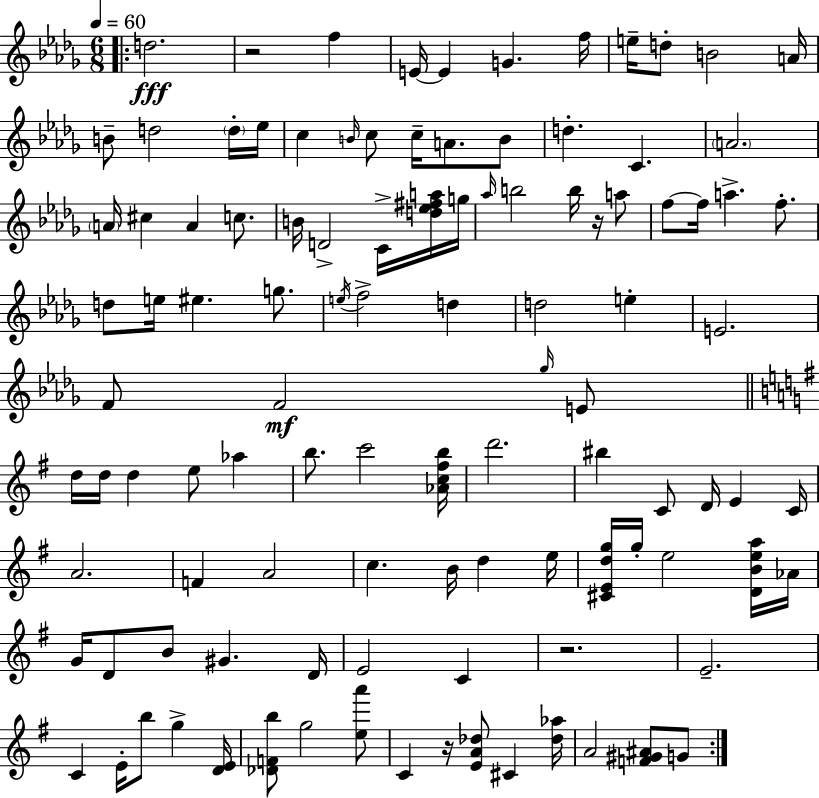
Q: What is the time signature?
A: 6/8